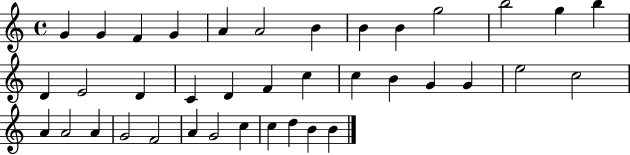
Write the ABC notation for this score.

X:1
T:
M:C
L:1/8
K:C
G2 G2 F2 G2 | A2 A4 B2 | B2 B2 g4 | b4 g2 b2 |
D2 E4 D2 | C2 D2 F2 c2 | c2 B2 G2 G2 | e4 c4 |
A2 A4 A2 | G4 F4 | A2 G4 c2 | c2 d2 B2 B2 |]